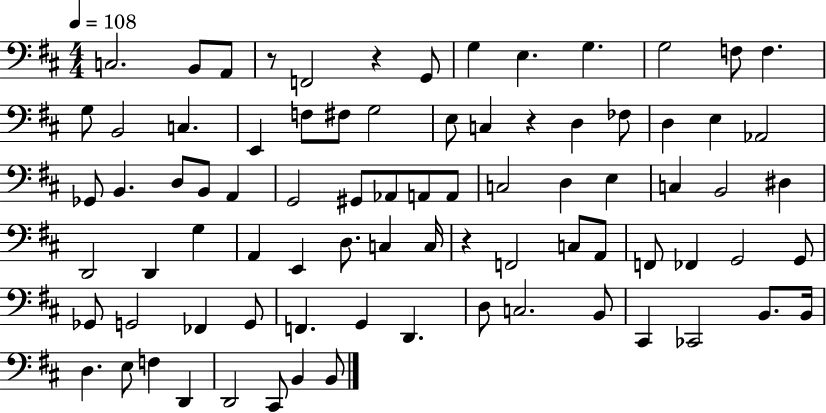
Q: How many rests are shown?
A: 4